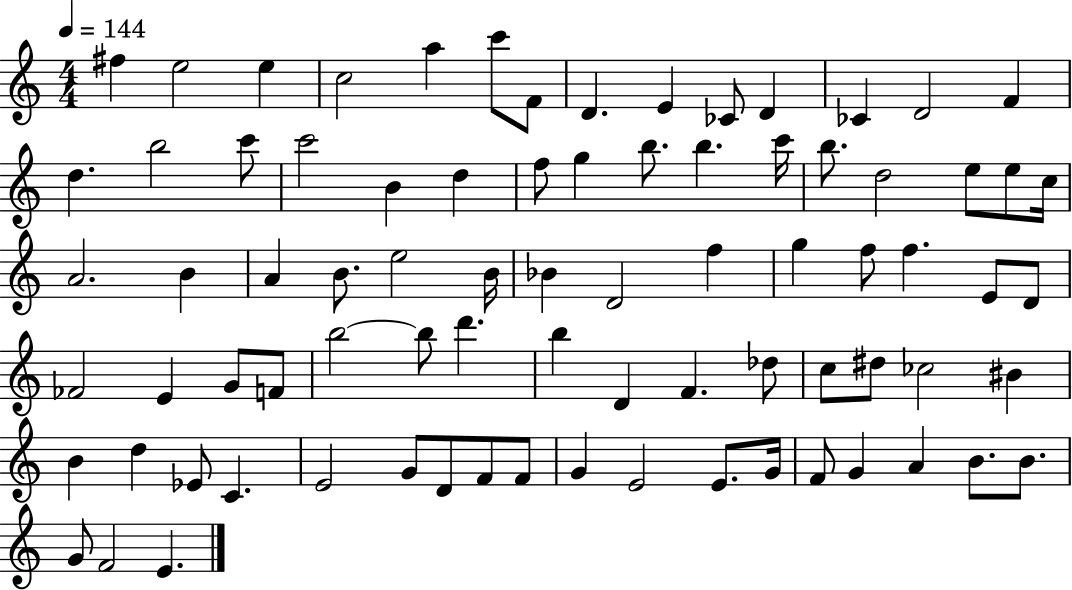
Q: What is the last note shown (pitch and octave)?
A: E4